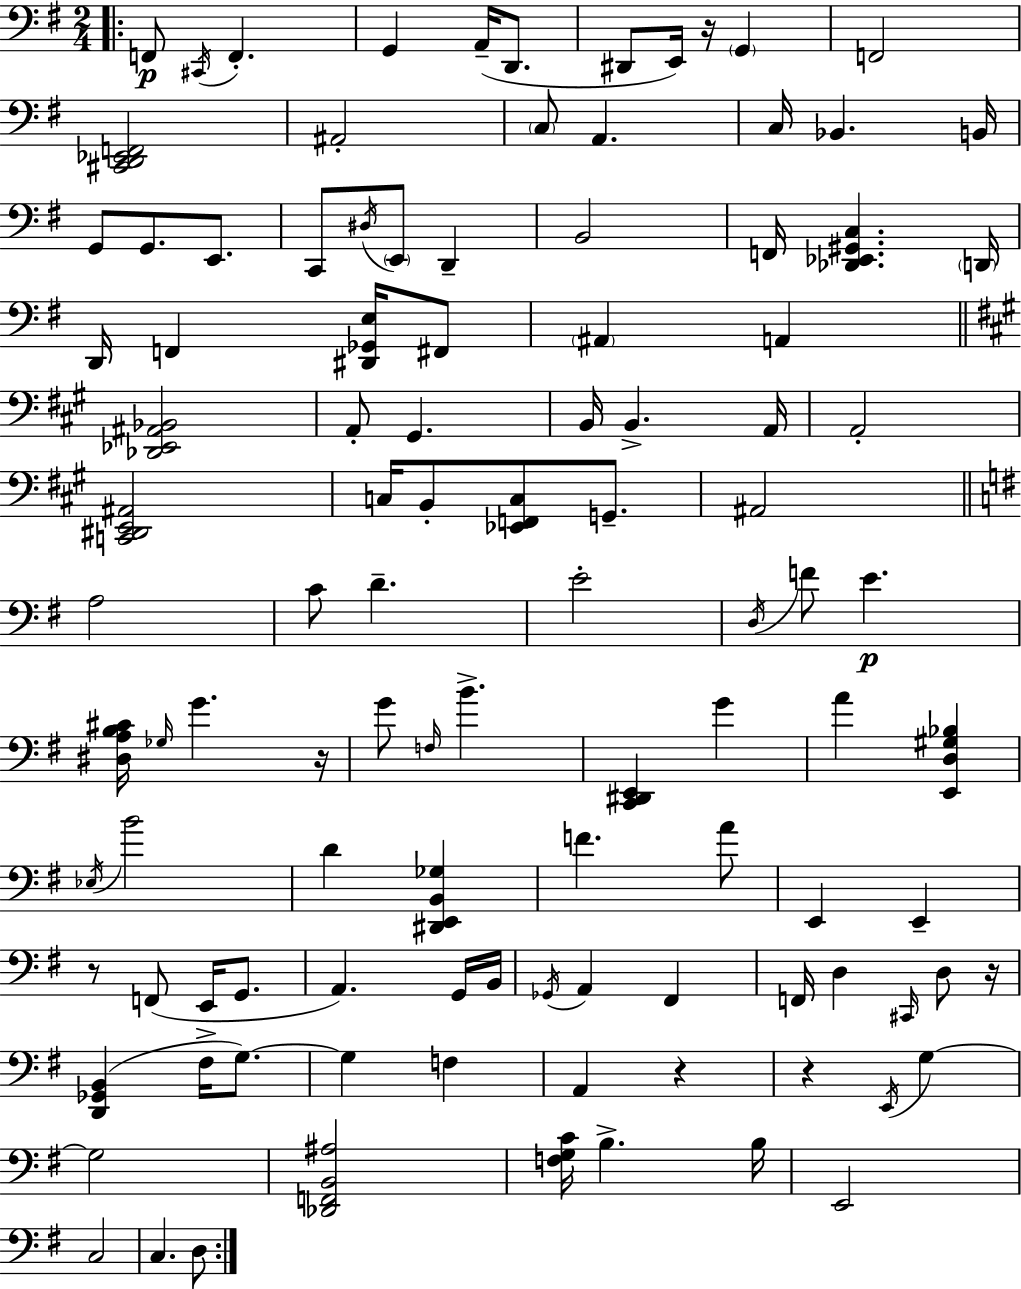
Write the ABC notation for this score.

X:1
T:
M:2/4
L:1/8
K:Em clef=bass
|: !p!=F,, {/^C,,/2} .=F,,3 | G,,2 (!tenuto!A,,/2 D,,3/2 | ^D,, E,,/2) z/2 G,,2 | =F,,4 |
[^C,,D,,_E,,=F,,]4 | .^A,,4 | C, A,,3 | C,/2 _B,,3 =B,,/2 |
G,, G,,3/2 E,,3/2 | C,, {/^D,/2} E,, !tenuto!=D,,2 | B,,4 | =F,,/2 [_D,,_E,,^G,,C,]3 =D,,/2 |
D,,/2 =F,,2 [^D,,_G,,E,]/2 ^F,, | ^A,,2 =A,,2 ||
K:A clef=bass
[_D,,_E,,^A,,_B,,]4 | .A,, G,,3 | B,,/2 !accent!B,,3 A,,/2 | .A,,4 |
[=C,,^D,,E,,^A,,]4 | =C,/2 .B,, [_E,,=F,,=C,] !tenuto!=G,,3/2 | ^A,,4 ||
K:Em clef=bass
A,4 | C !tenuto!D3 | .E4 | {/D,/2} =F !p!E3 |
[^D,A,B,^C]/2 {_G,/2} =G3 z/2 | G {=F,/2} !accent!B3 | [C,,^D,,E,,]2 G2 | A2 [E,,D,^G,_B,]2 |
{/_E,/2} B4 | D2 [^D,,E,,B,,_G,]2 | =F3 A | E,,2 !tenuto!E,,2 |
z (=F,, E,,/2 G,,3/2 | A,,3) G,,/2 B,,/2 | {/_G,,/2} A,,2 F,,2 | =F,,/2 D,2 {^C,,/2} D, z/2 |
([D,,_G,,B,,]2 !accent!F,/2 =G,3/2-) | G,2 =F,2 | A,,2 z2 | z2 {/E,,/2} G,2- |
G,4 | [_D,,=F,,B,,^A,]4 | [=F,G,C]/2 !accent!B,3 B,/2 | E,,4 |
C,4 | C,3 D, :|